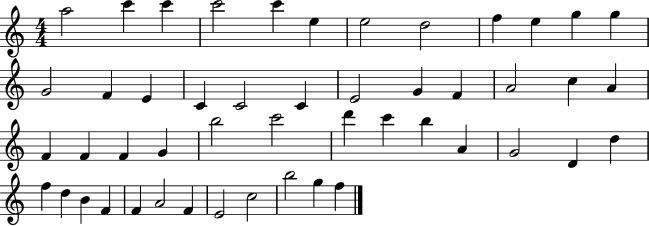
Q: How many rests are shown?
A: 0